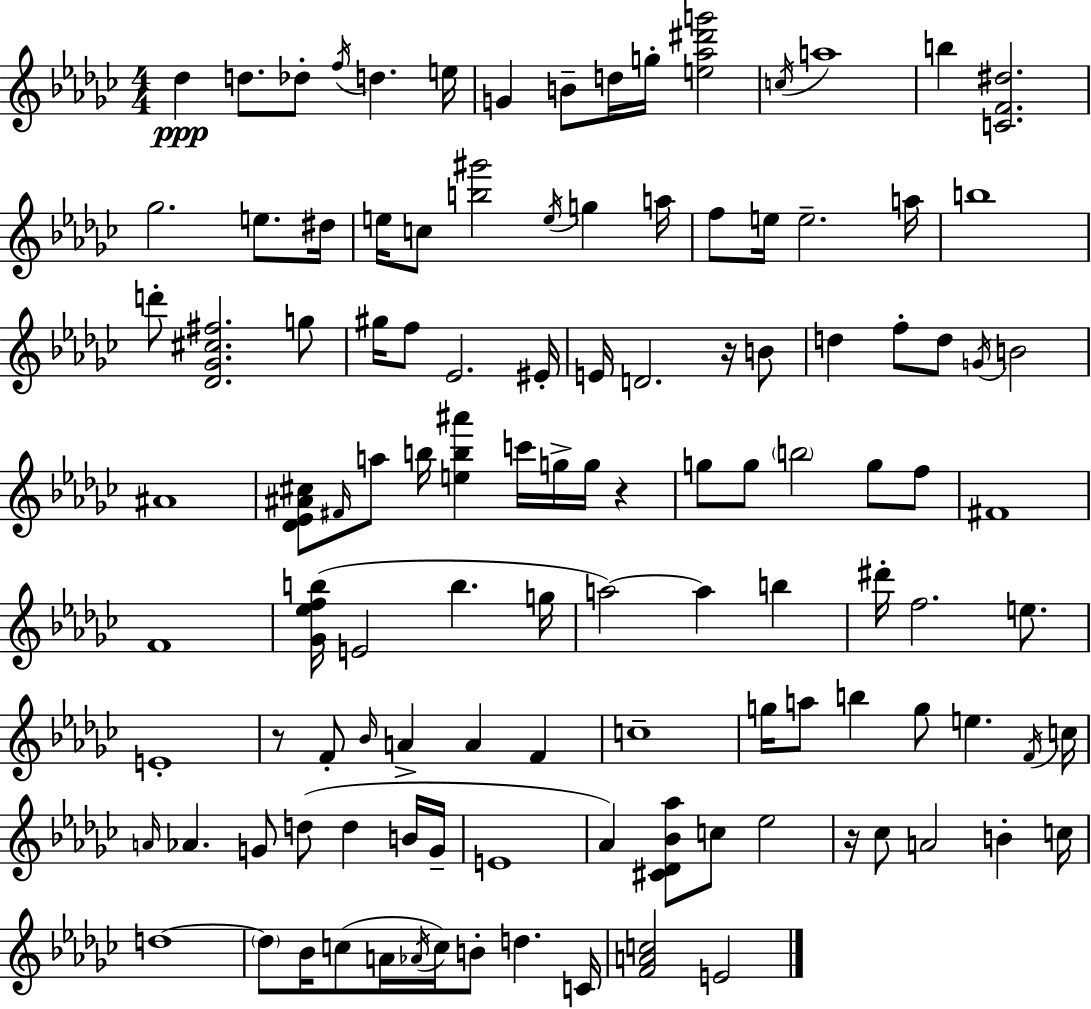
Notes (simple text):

Db5/q D5/e. Db5/e {F5/s} D5/q. E5/s G4/q B4/e D5/s G5/s [E5,Ab5,D#6,G6]/h {C5/s} A5/w B5/q [C4,F4,D#5]/h. Gb5/h. E5/e. D#5/s E5/s C5/e [B5,G#6]/h {E5/s} G5/q A5/s F5/e E5/s E5/h. A5/s B5/w D6/e [Db4,Gb4,C#5,F#5]/h. G5/e G#5/s F5/e Eb4/h. E#4/s E4/s D4/h. R/s B4/e D5/q F5/e D5/e {G4/s} B4/h A#4/w [Db4,Eb4,A#4,C#5]/e {F#4/s} A5/e B5/s [E5,B5,A#6]/q C6/s G5/s G5/s R/q G5/e G5/e B5/h G5/e F5/e F#4/w F4/w [Gb4,Eb5,F5,B5]/s E4/h B5/q. G5/s A5/h A5/q B5/q D#6/s F5/h. E5/e. E4/w R/e F4/e {Bb4/s} A4/q A4/q F4/q C5/w G5/s A5/e B5/q G5/e E5/q. {F4/s} C5/s {A4/s} Ab4/q. G4/e D5/e D5/q B4/s G4/s E4/w Ab4/q [C#4,Db4,Bb4,Ab5]/e C5/e Eb5/h R/s Cb5/e A4/h B4/q C5/s D5/w D5/e Bb4/s C5/e A4/s {Ab4/s} C5/s B4/e D5/q. C4/s [F4,A4,C5]/h E4/h